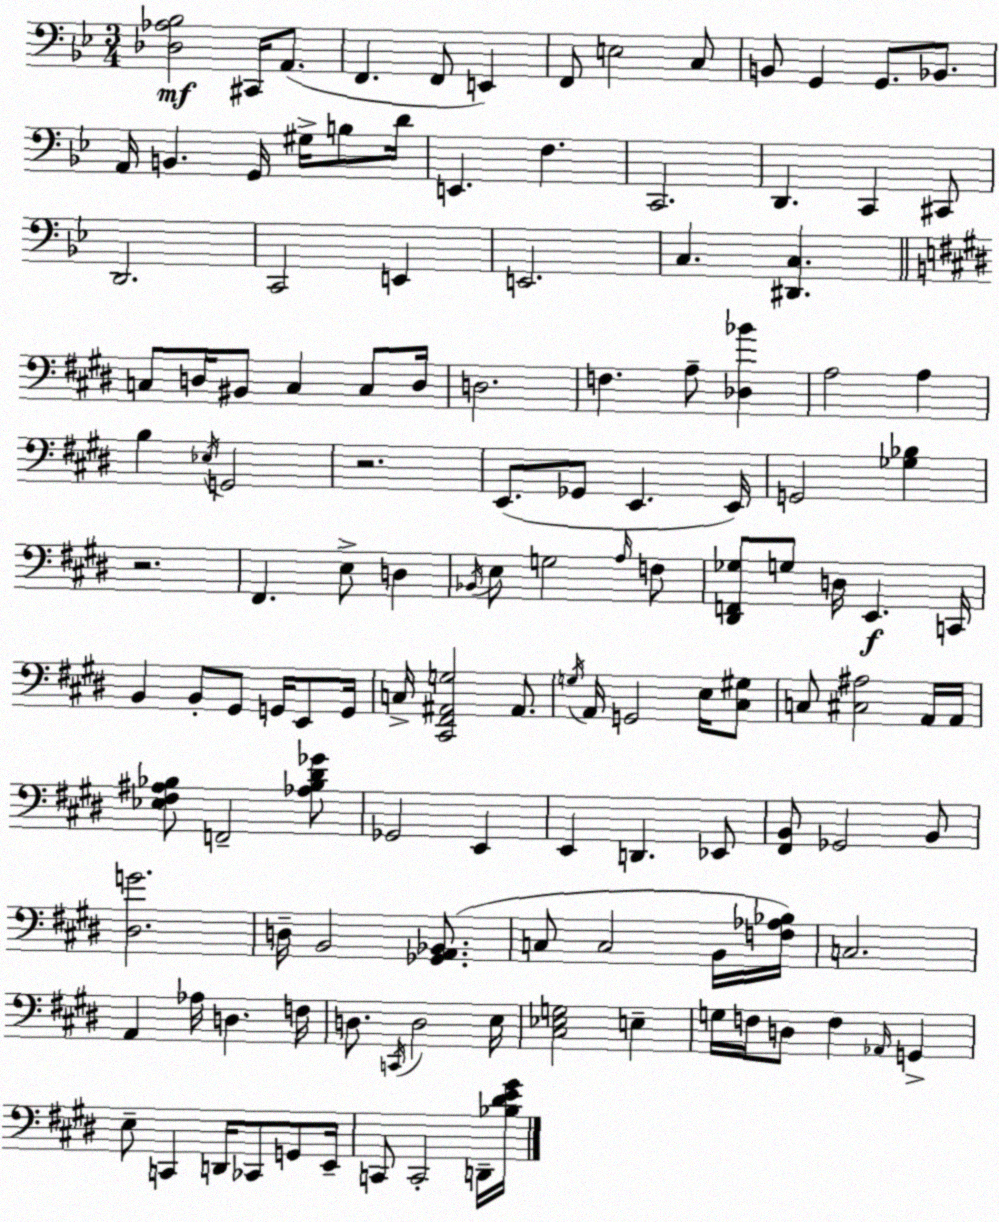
X:1
T:
M:3/4
L:1/8
K:Gm clef=bass
!mf![_D,_A,B,]4 ^C,,/2 (=A,,3/2 | F,,3 F,, =E,,2) | F,, =E,4 C, | =B,, G,,2 G,,3/2 _B,,3/2 |
A,,/2 =B,,3 G,,/2 !accent!^G,/2 =B, D/2 | =E,,3 F,3 | C,,6 | D,,3 C,,2 ^C,, |
D,,6 | C,,4 =E,,2 | =E,,6 | C,3 [^D,,C,]3 ||
K:E clef=bass
=C, =D,/2 ^B,, =C,2 =C, =D,/2 | =D,6 | =F,3 !tenuto!A, [_D,_B]2 | A,4 A,2 |
B,2 {/_E,/2} =G,,4 | z6 | (E,,3/2 _G,, E,,3 E,,/2) | =G,,4 [_G,_B,]2 |
z6 | F,,3 !accent!E, =D,2 | {/_B,,/2} E, =G,4 {A,/2} =F, | [D,,=F,,_G,] =G, =D,/2 !f!E,,3 =C,,/2 |
B,,2 .B,, G,, =G,,/2 E,, =G,,/2 | !accent!=C,/2 [^C,,F,,^A,,=G,]4 ^A,,3/2 | {/=G,/2} A,,/2 =G,,4 E,/2 [C,^G,] | =C, [^C,^A,]4 =A,,/2 =A,,/2 |
[_E,F,^A,_B,] !tenuto!=F,,4 [_A,_B,D_G] | _G,,4 E,,2 | E,,2 =D,,3 _E,, | [F,,B,,] _G,,4 B,, |
[D,=G]6 | !tenuto!=D,/2 B,,4 ([_G,,A,,_B,,]3/2 | =C, =C,4 B,,/2 [=F,_A,_B,]/2) | =C,6 |
A,,2 _A,/2 =D,3 =F,/2 | =D,3/2 {/=C,,/2} =D,4 E,/2 | [C,_E,=G,]4 !tenuto!=E,2 | =G,/2 =F,/2 =D, =F,2 {_A,,/2} !accent!=G,,2 |
!tenuto!E, =C,,2 =D,,/2 _C,, =G,, !tenuto!E,,/2 | =C,, .=C,,4 !tenuto!=D,,/2 [_B,^DEG]/2 |]